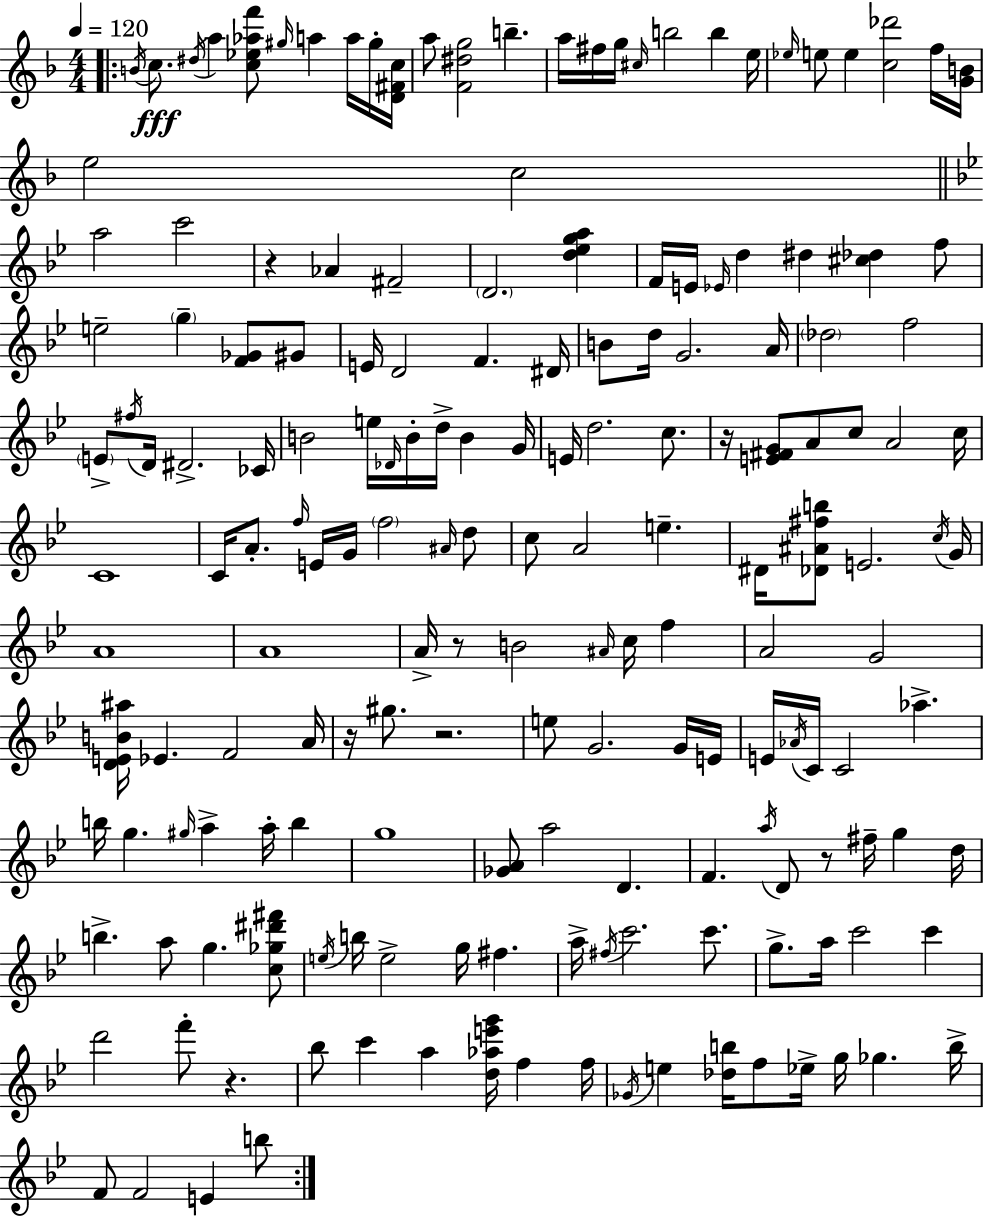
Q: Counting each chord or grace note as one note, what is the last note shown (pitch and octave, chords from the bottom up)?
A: B5